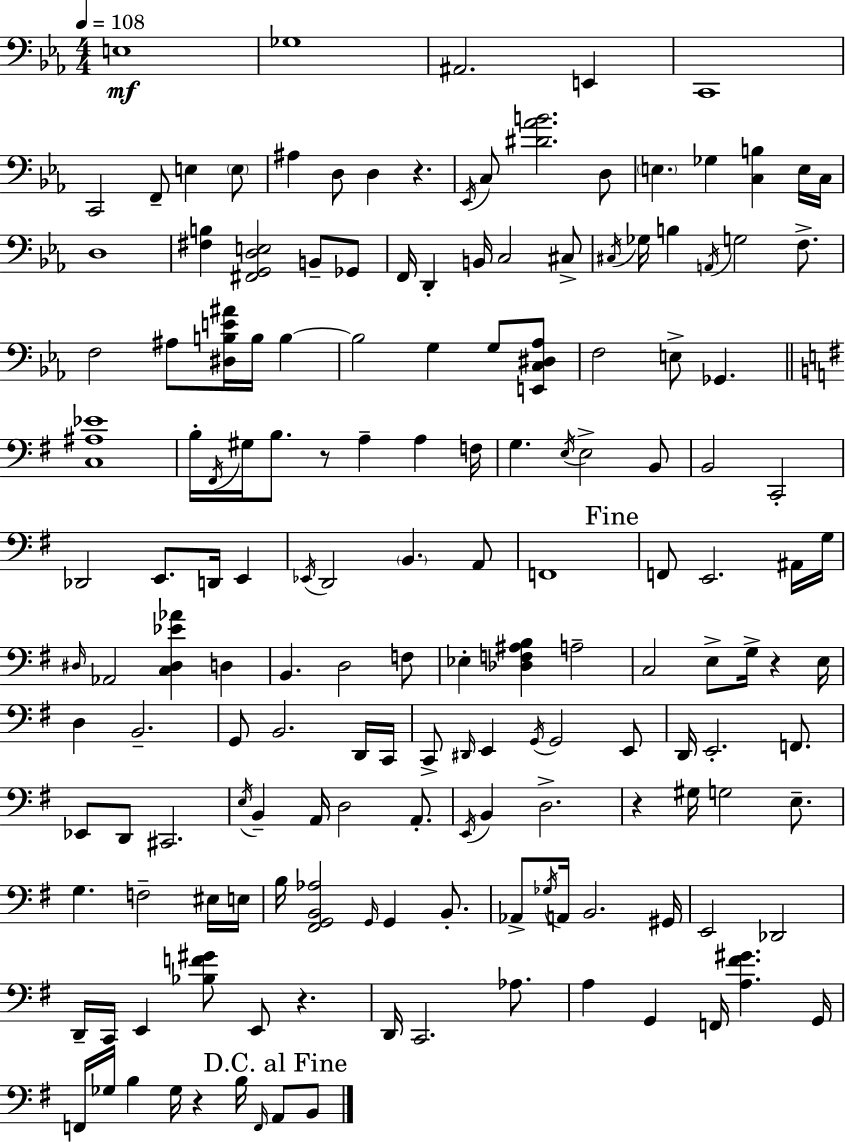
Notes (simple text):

E3/w Gb3/w A#2/h. E2/q C2/w C2/h F2/e E3/q E3/e A#3/q D3/e D3/q R/q. {Eb2/s} C3/e [D#4,Ab4,B4]/h. D3/e E3/q. Gb3/q [C3,B3]/q E3/s C3/s D3/w [F#3,B3]/q [F#2,G2,D3,E3]/h B2/e Gb2/e F2/s D2/q B2/s C3/h C#3/e {C#3/s} Gb3/s B3/q {A2/s} G3/h F3/e. F3/h A#3/e [D#3,B3,E4,A#4]/s B3/s B3/q B3/h G3/q G3/e [E2,C3,D#3,Ab3]/e F3/h E3/e Gb2/q. [C3,A#3,Eb4]/w B3/s {F#2/s} G#3/s B3/e. R/e A3/q A3/q F3/s G3/q. {E3/s} E3/h B2/e B2/h C2/h Db2/h E2/e. D2/s E2/q {Eb2/s} D2/h B2/q. A2/e F2/w F2/e E2/h. A#2/s G3/s {D#3/s} Ab2/h [C3,D#3,Eb4,Ab4]/q D3/q B2/q. D3/h F3/e Eb3/q [Db3,F3,A#3,B3]/q A3/h C3/h E3/e G3/s R/q E3/s D3/q B2/h. G2/e B2/h. D2/s C2/s C2/e {D#2/s} E2/q {G2/s} G2/h E2/e D2/s E2/h. F2/e. Eb2/e D2/e C#2/h. {E3/s} B2/q A2/s D3/h A2/e. {E2/s} B2/q D3/h. R/q G#3/s G3/h E3/e. G3/q. F3/h E#3/s E3/s B3/s [F#2,G2,B2,Ab3]/h {G2/s} G2/q B2/e. Ab2/e {Gb3/s} A2/s B2/h. G#2/s E2/h Db2/h D2/s C2/s E2/q [Bb3,F4,G#4]/e E2/e R/q. D2/s C2/h. Ab3/e. A3/q G2/q F2/s [A3,F#4,G#4]/q. G2/s F2/s Gb3/s B3/q Gb3/s R/q B3/s {F2/s} A2/e B2/e